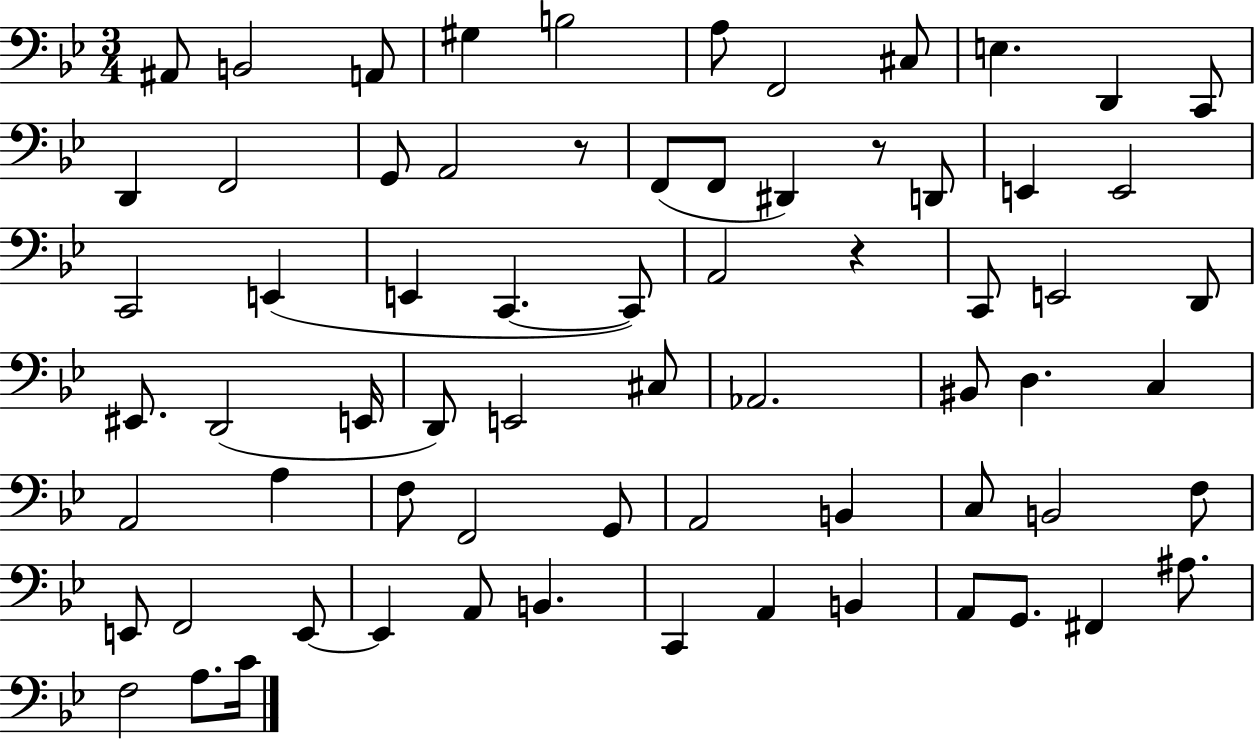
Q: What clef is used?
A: bass